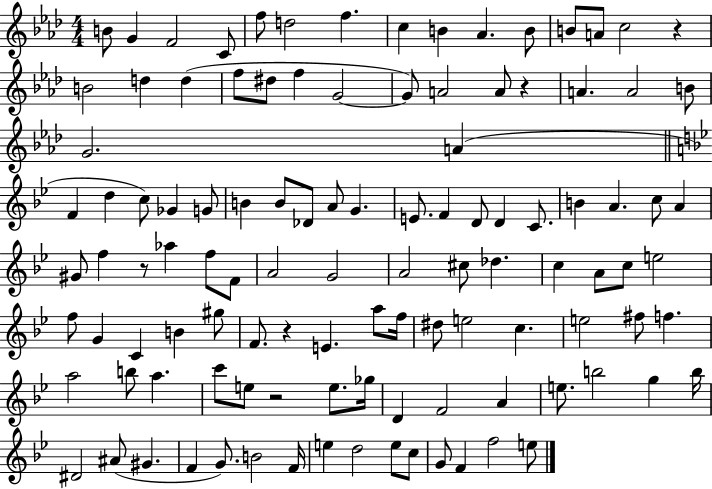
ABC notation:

X:1
T:
M:4/4
L:1/8
K:Ab
=B G2 F4 C | f =d4 f3 | c2 =B2 A3 =B | =B =A c4 z2 |
=B4 =d2 (=d2 | f ^d f2 G4- | G) =A4 =A z2 | =A3 =A4 =B |
G6 (=A2 ||
K:Bb
F2 d2 c) _G2 =G | =B2 =B _D A G3 | =E3/2 F2 D D2 C3/2 | =B2 A3 c A2 |
^G f2 z _a2 f F | A4 G4 | A4 ^c _d3 | c2 A c =e4 |
f G2 C2 =B2 ^g | F3/2 z2 =E3 a f/2 | ^d =e4 c3 | =e4 ^f =f3 |
a4 =b a3 | c' =e z4 =e3/2 _g/2 | D2 F4 A2 | =e3/2 =b4 g2 =b/2 |
^D4 (^A ^G3 | F2 G3/2) =B4 F/2 | =e2 d4 =e c | G F2 f4 =e |]